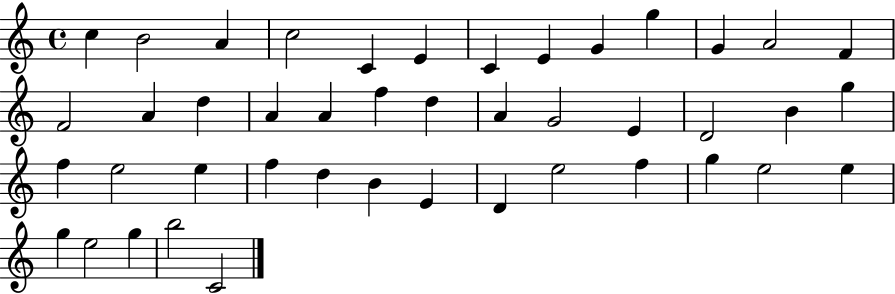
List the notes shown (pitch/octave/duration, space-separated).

C5/q B4/h A4/q C5/h C4/q E4/q C4/q E4/q G4/q G5/q G4/q A4/h F4/q F4/h A4/q D5/q A4/q A4/q F5/q D5/q A4/q G4/h E4/q D4/h B4/q G5/q F5/q E5/h E5/q F5/q D5/q B4/q E4/q D4/q E5/h F5/q G5/q E5/h E5/q G5/q E5/h G5/q B5/h C4/h